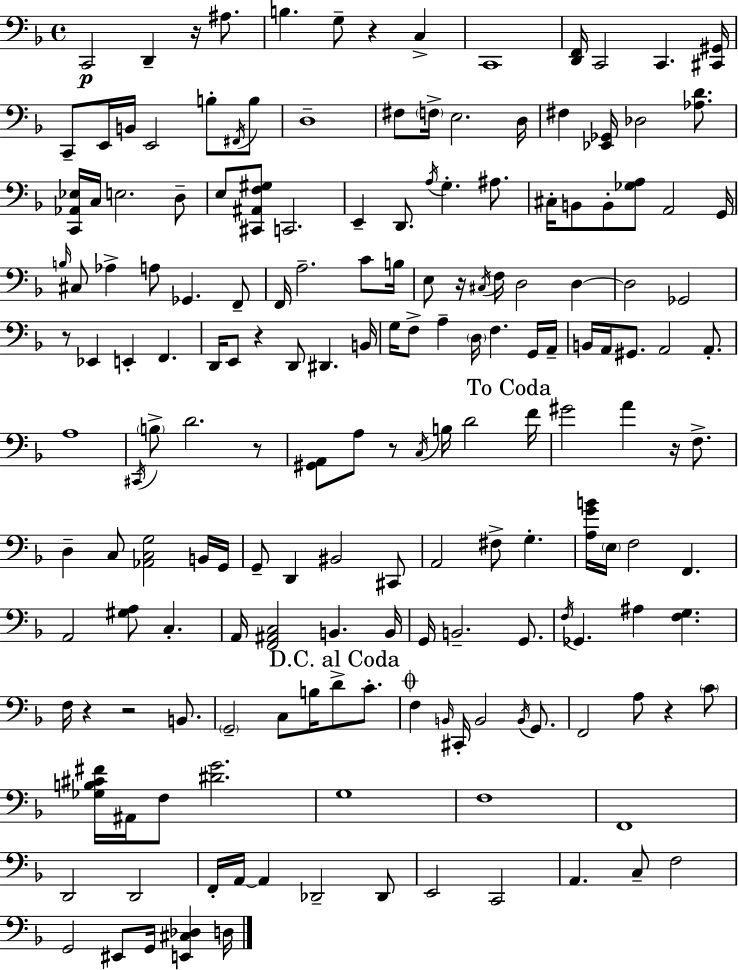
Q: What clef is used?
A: bass